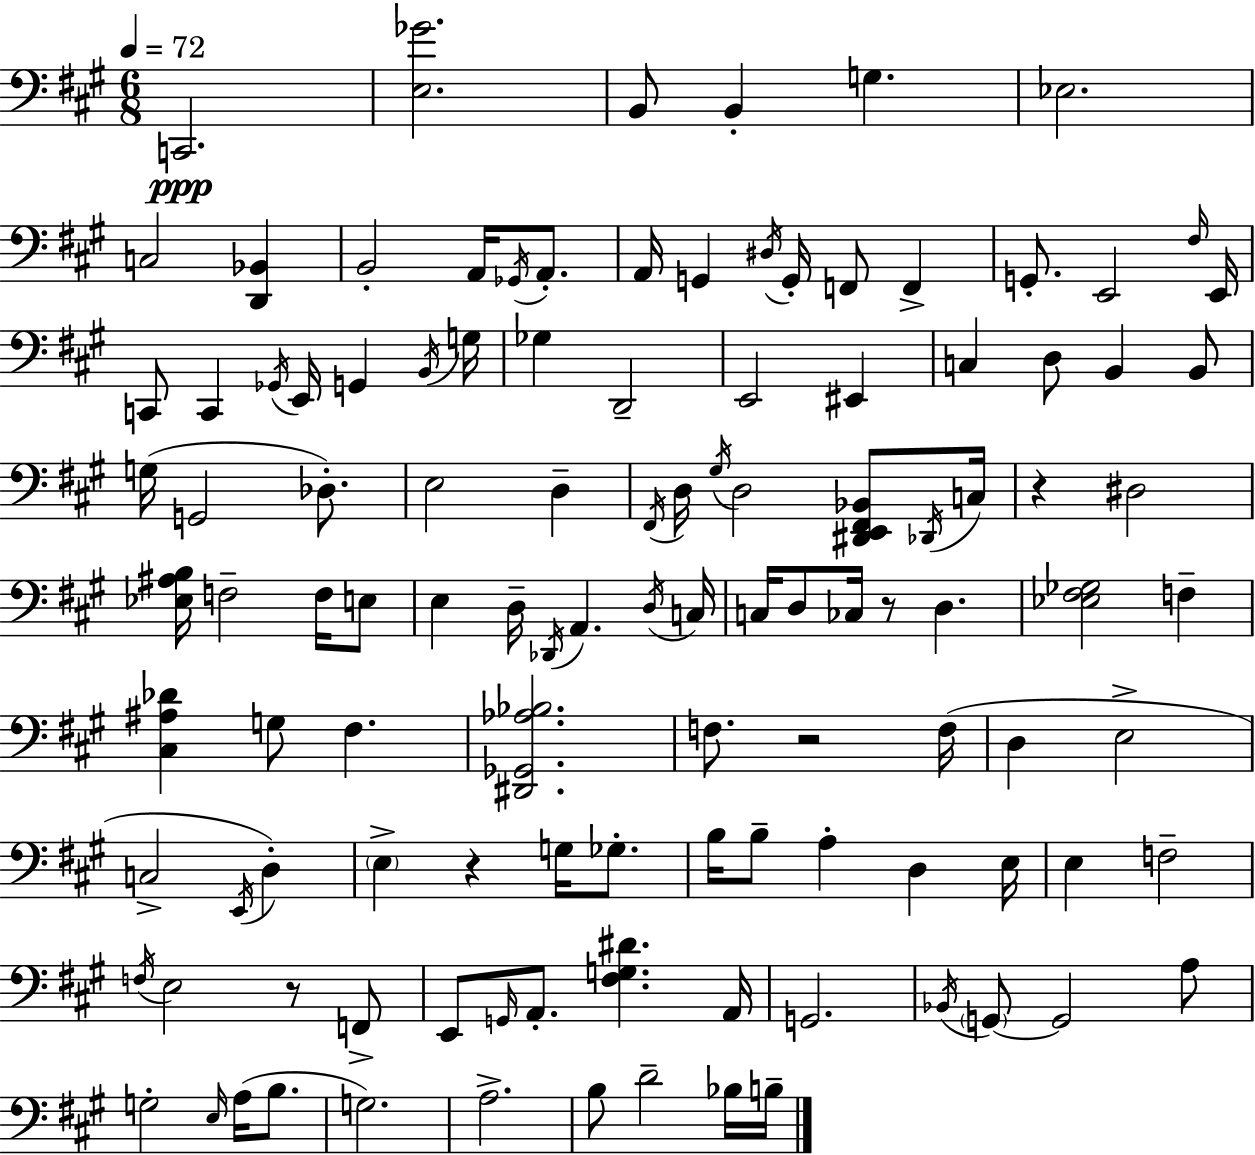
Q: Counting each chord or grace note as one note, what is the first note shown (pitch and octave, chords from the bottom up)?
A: C2